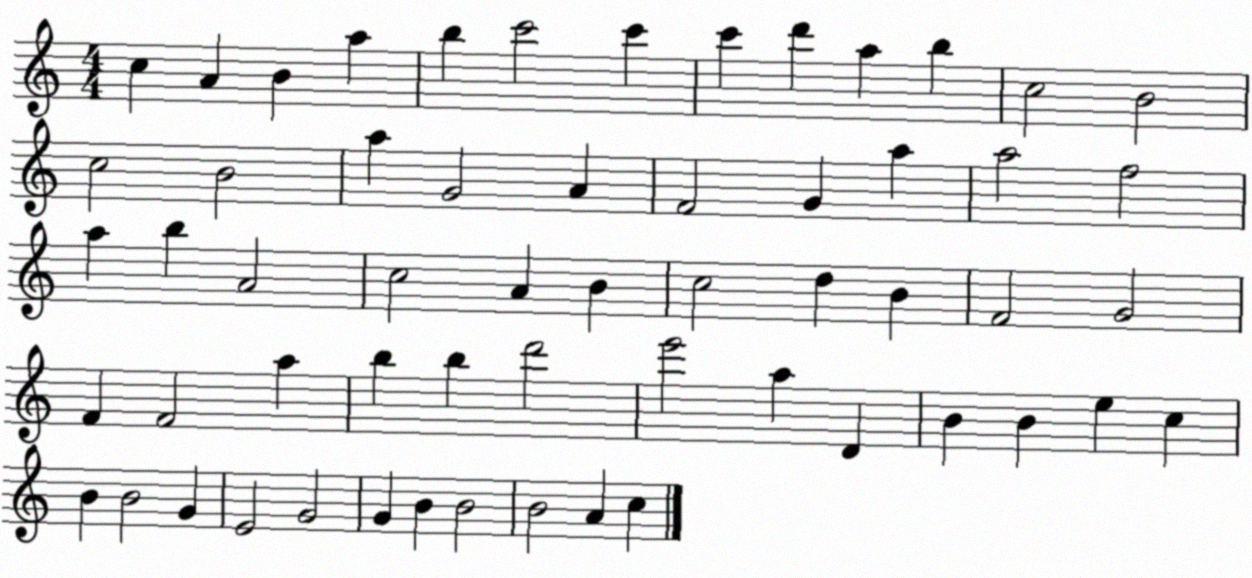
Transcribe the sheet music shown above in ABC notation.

X:1
T:
M:4/4
L:1/8
K:C
c2 A2 B2 a2 | b2 c'4 c'2 | c'2 d'2 a2 b2 | c4 B4 |
c4 B4 | a2 G4 A2 | F4 G2 a2 | a4 f4 |
a2 b2 A4 | c4 A2 B2 | c4 d2 B2 | F4 G4 |
F2 F4 a2 | b2 b2 d'4 | e'4 a2 D2 | B2 B2 e2 c2 |
B2 B4 G2 | E4 G4 | G2 B2 B4 | B4 A2 c2 |]